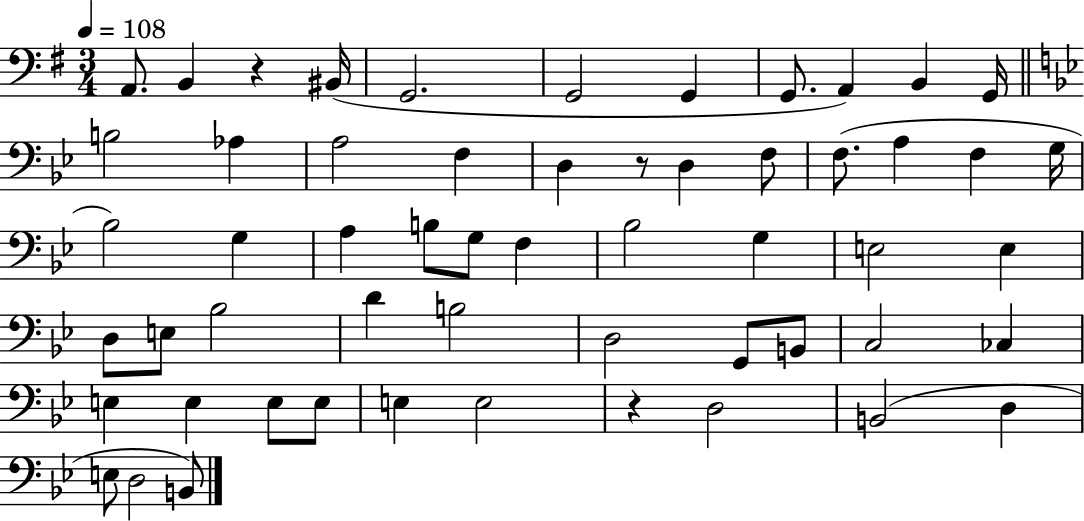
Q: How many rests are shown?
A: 3